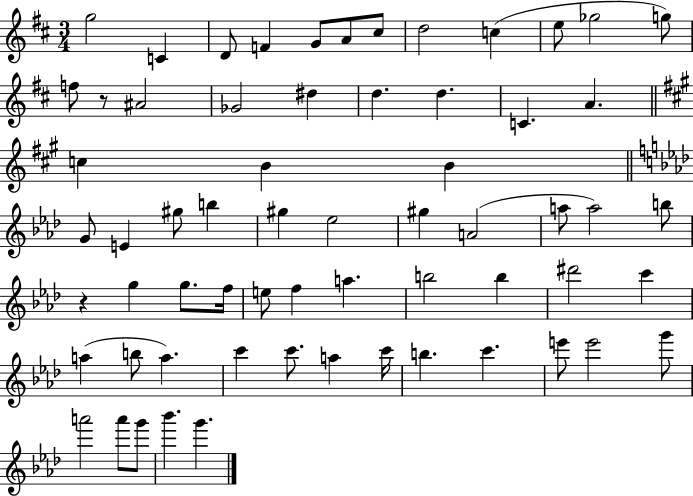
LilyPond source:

{
  \clef treble
  \numericTimeSignature
  \time 3/4
  \key d \major
  g''2 c'4 | d'8 f'4 g'8 a'8 cis''8 | d''2 c''4( | e''8 ges''2 g''8) | \break f''8 r8 ais'2 | ges'2 dis''4 | d''4. d''4. | c'4. a'4. | \break \bar "||" \break \key a \major c''4 b'4 b'4 | \bar "||" \break \key aes \major g'8 e'4 gis''8 b''4 | gis''4 ees''2 | gis''4 a'2( | a''8 a''2) b''8 | \break r4 g''4 g''8. f''16 | e''8 f''4 a''4. | b''2 b''4 | dis'''2 c'''4 | \break a''4( b''8 a''4.) | c'''4 c'''8. a''4 c'''16 | b''4. c'''4. | e'''8 e'''2 g'''8 | \break a'''2 a'''8 g'''8 | bes'''4. g'''4. | \bar "|."
}